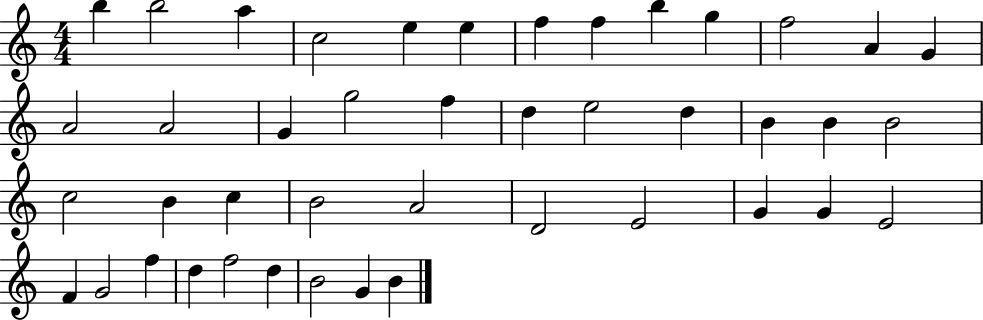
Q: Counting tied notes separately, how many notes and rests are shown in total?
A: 43